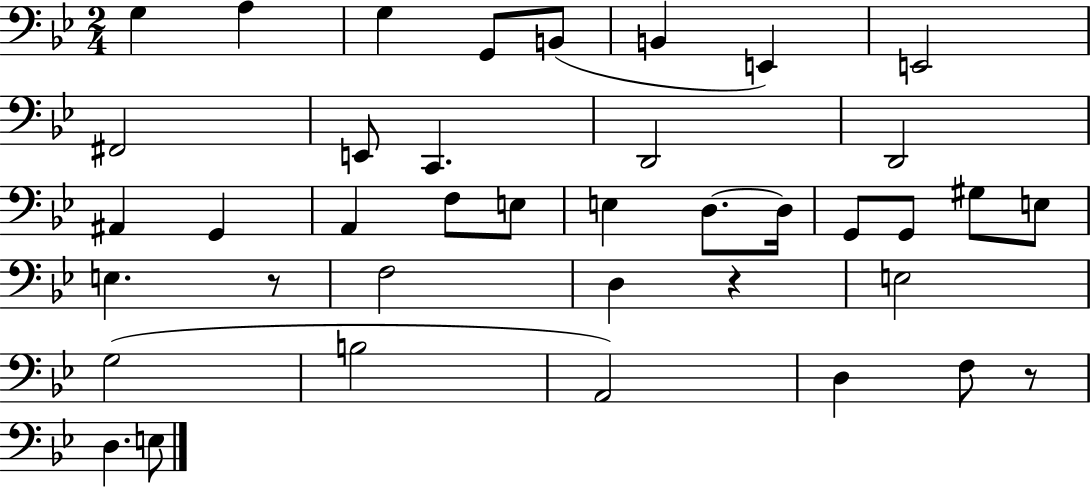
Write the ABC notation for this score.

X:1
T:
M:2/4
L:1/8
K:Bb clef=bass
G,2 A,2 | G,2 G,, (=B,, | =B,,2 =E,,2) | =E,,4 |
^F,,4 | =E,, C,,3 | D,,4 | D,,4 |
^A,,2 G,,2 | A,,2 F, =E, | =E,2 D,3/2- D,/2 | G,, G,, ^G, =E, |
=E,3 z | F,4 | D,2 z2 | =E,4 |
(G,4 | =B,4 | A,,4) | D,2 F, z |
D,3 =E, |]